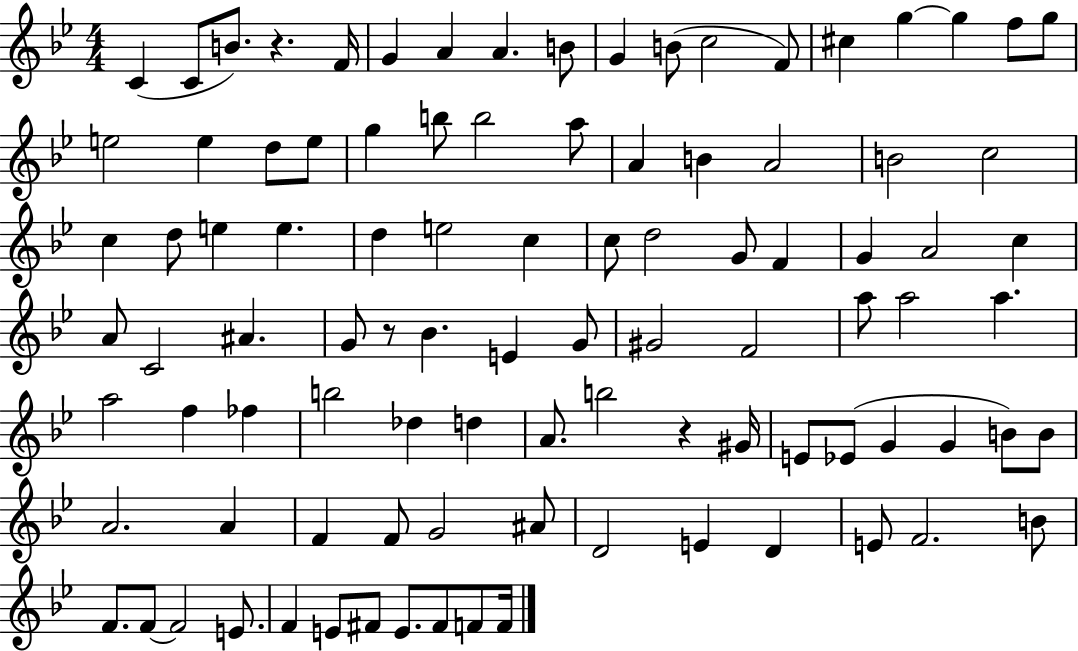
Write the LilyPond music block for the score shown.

{
  \clef treble
  \numericTimeSignature
  \time 4/4
  \key bes \major
  c'4( c'8 b'8.) r4. f'16 | g'4 a'4 a'4. b'8 | g'4 b'8( c''2 f'8) | cis''4 g''4~ g''4 f''8 g''8 | \break e''2 e''4 d''8 e''8 | g''4 b''8 b''2 a''8 | a'4 b'4 a'2 | b'2 c''2 | \break c''4 d''8 e''4 e''4. | d''4 e''2 c''4 | c''8 d''2 g'8 f'4 | g'4 a'2 c''4 | \break a'8 c'2 ais'4. | g'8 r8 bes'4. e'4 g'8 | gis'2 f'2 | a''8 a''2 a''4. | \break a''2 f''4 fes''4 | b''2 des''4 d''4 | a'8. b''2 r4 gis'16 | e'8 ees'8( g'4 g'4 b'8) b'8 | \break a'2. a'4 | f'4 f'8 g'2 ais'8 | d'2 e'4 d'4 | e'8 f'2. b'8 | \break f'8. f'8~ f'2 e'8. | f'4 e'8 fis'8 e'8. fis'8 f'8 f'16 | \bar "|."
}